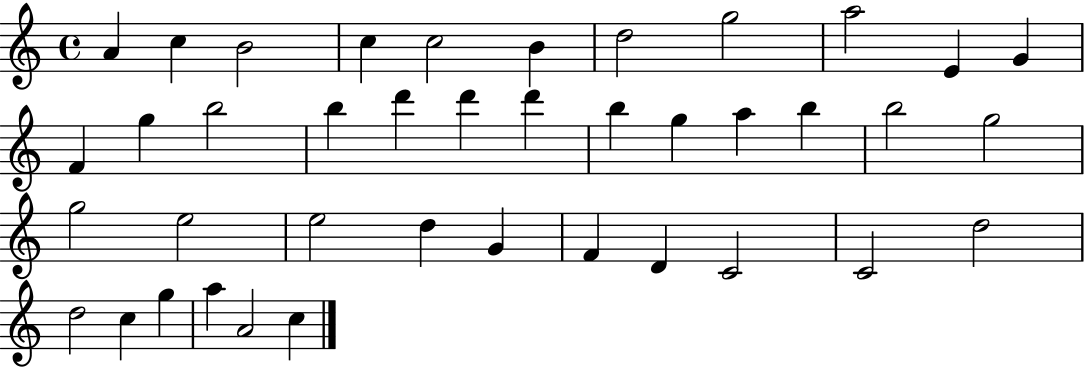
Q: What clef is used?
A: treble